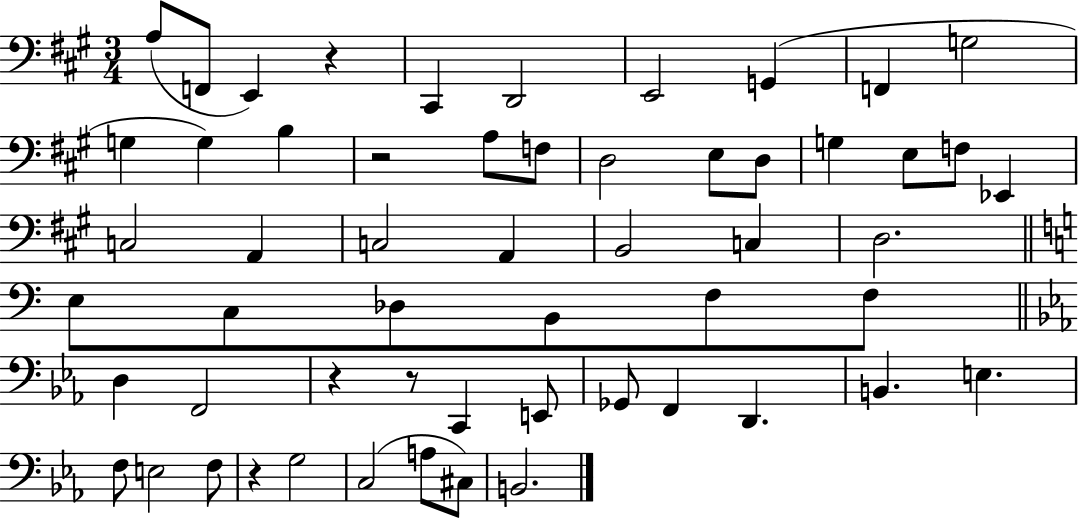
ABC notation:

X:1
T:
M:3/4
L:1/8
K:A clef=bass
(A, =F,, E,,2) z2 | C,,2 D,,4 | E,,4 (=G,,2 | =F,,2 =G,4 |
=G,2 =G,2) B,2 | z4 A, =F, | D,4 E, D, | =G,2 E, =F, _E,,2 |
=C,4 A,,2 | =C,4 A,,2 | B,,4 =C,2 | D,6 ||
K:C clef=bass
E, C, _D, B,, F, F, ||
K:Eb clef=bass
D,2 F,,4 | z2 z C,,2 =E,, | _G,, F,,2 D,,3 | =B,,3 =E,3 |
F, =E,4 F, | z2 G,4 | (C,4 =A, ^C,) | =B,,6 |]